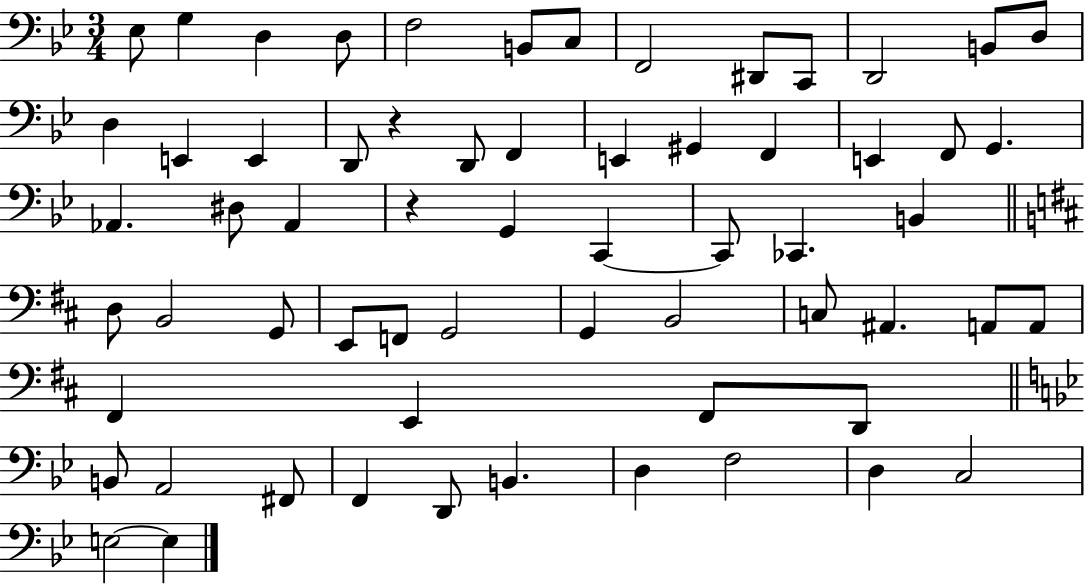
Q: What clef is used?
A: bass